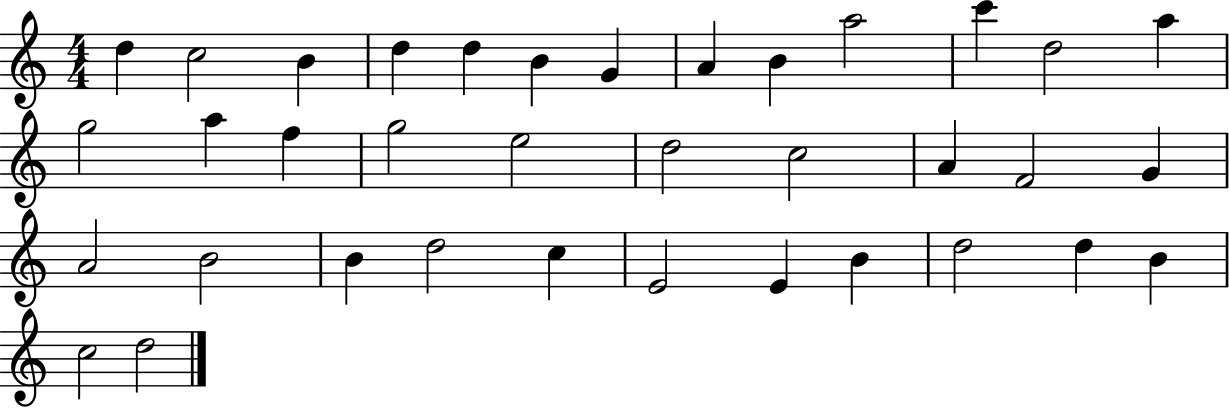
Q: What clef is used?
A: treble